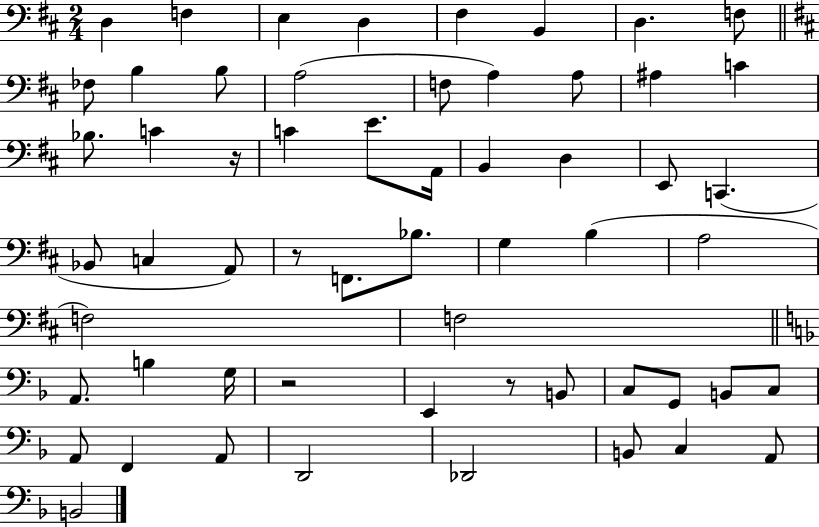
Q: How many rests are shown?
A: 4